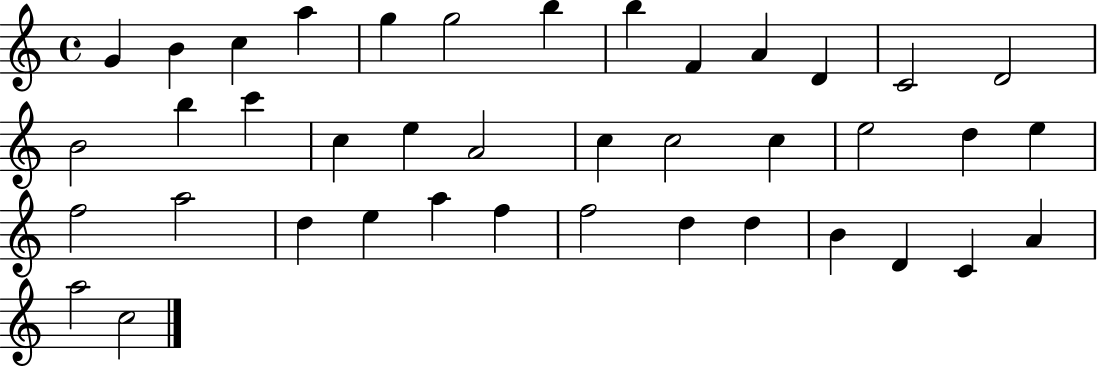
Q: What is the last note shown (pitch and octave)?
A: C5